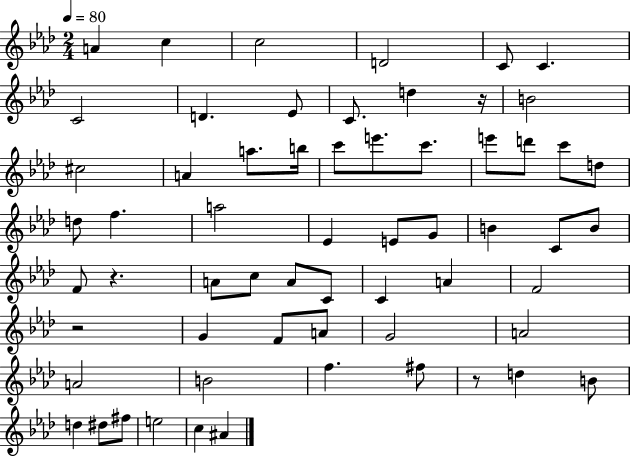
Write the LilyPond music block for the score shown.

{
  \clef treble
  \numericTimeSignature
  \time 2/4
  \key aes \major
  \tempo 4 = 80
  a'4 c''4 | c''2 | d'2 | c'8 c'4. | \break c'2 | d'4. ees'8 | c'8. d''4 r16 | b'2 | \break cis''2 | a'4 a''8. b''16 | c'''8 e'''8. c'''8. | e'''8 d'''8 c'''8 d''8 | \break d''8 f''4. | a''2 | ees'4 e'8 g'8 | b'4 c'8 b'8 | \break f'8 r4. | a'8 c''8 a'8 c'8 | c'4 a'4 | f'2 | \break r2 | g'4 f'8 a'8 | g'2 | a'2 | \break a'2 | b'2 | f''4. fis''8 | r8 d''4 b'8 | \break d''4 dis''8 fis''8 | e''2 | c''4 ais'4 | \bar "|."
}